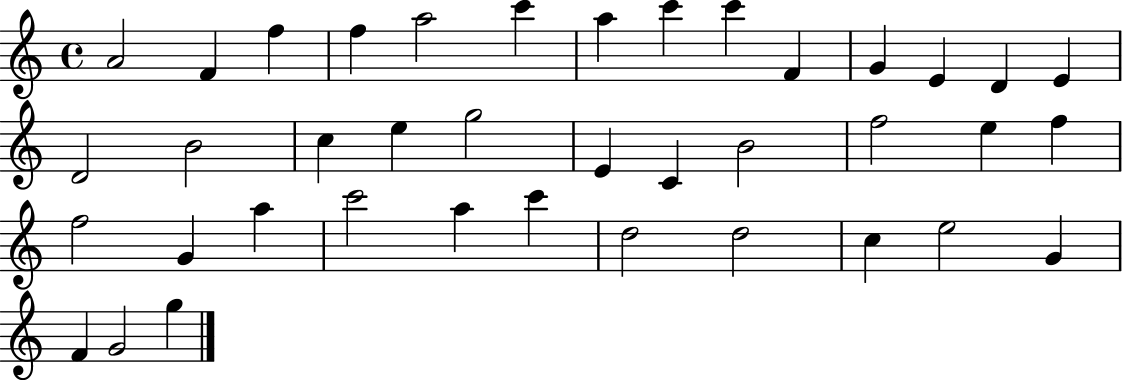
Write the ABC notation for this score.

X:1
T:
M:C
L:1/8
K:C
A4 F2 f2 | f2 a4 c'2 | a2 c'2 c'2 F2 | G2 E2 D2 E2 |
D4 B4 | c2 e2 g4 | E2 C2 B4 | f4 e2 f2 |
f4 G2 a2 | c'4 a2 c'2 | d4 d4 | c2 e4 G2 |
F2 G4 g2 |]